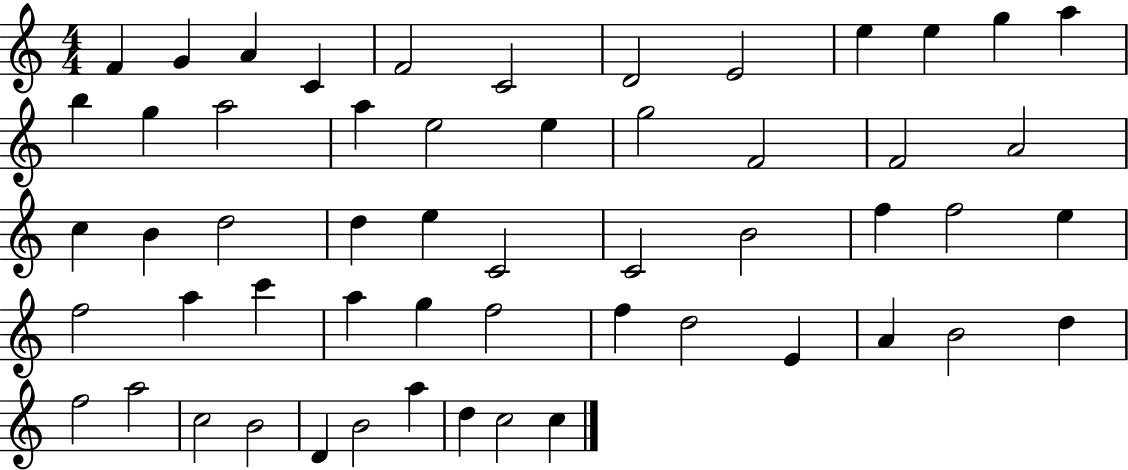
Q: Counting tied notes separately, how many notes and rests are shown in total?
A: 55